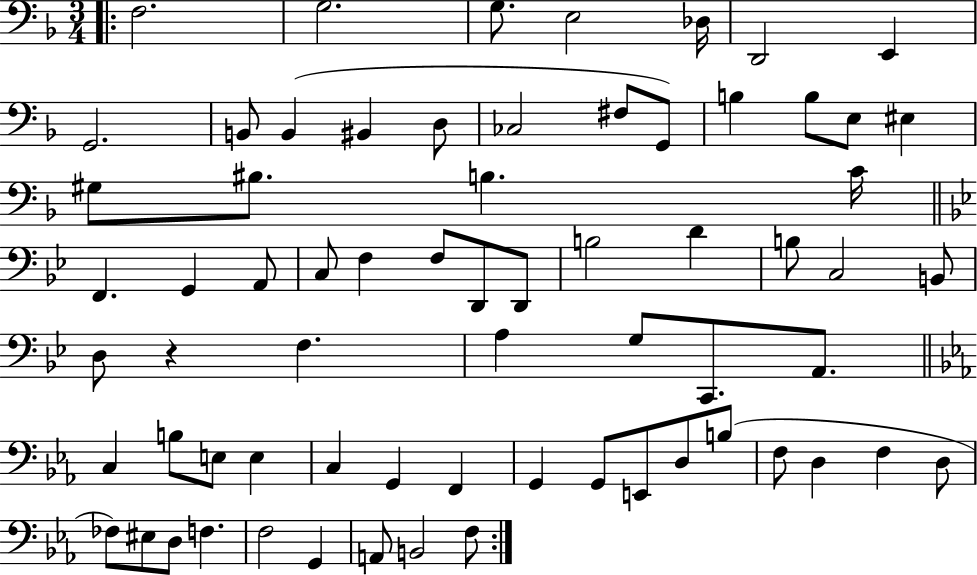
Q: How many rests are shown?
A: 1